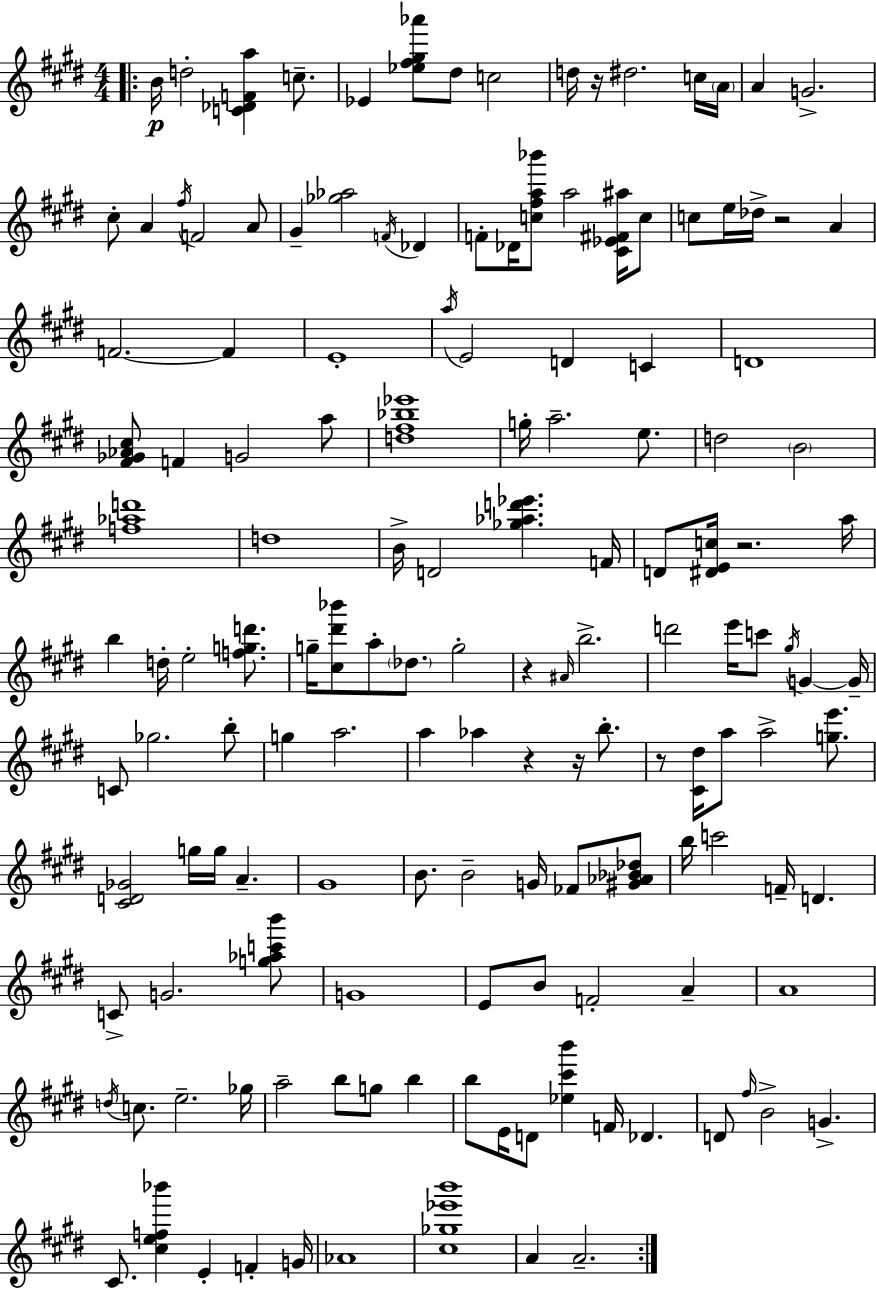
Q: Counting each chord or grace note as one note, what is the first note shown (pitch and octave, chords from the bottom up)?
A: B4